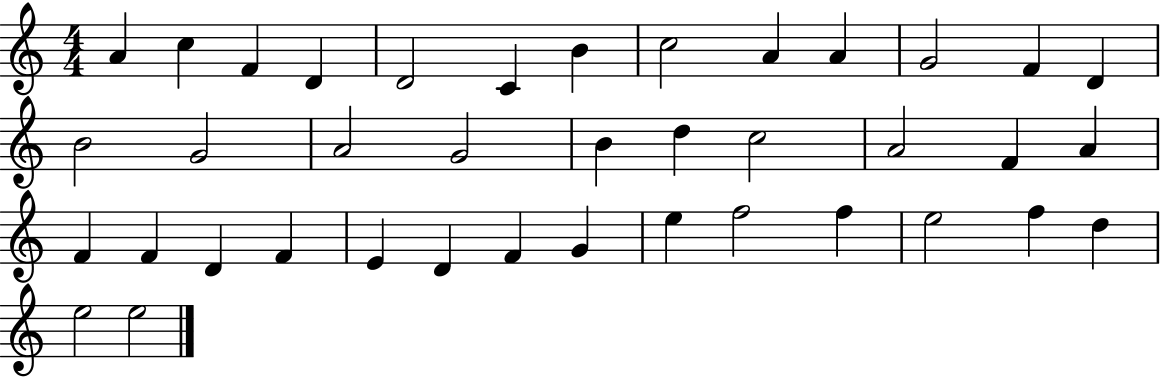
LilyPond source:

{
  \clef treble
  \numericTimeSignature
  \time 4/4
  \key c \major
  a'4 c''4 f'4 d'4 | d'2 c'4 b'4 | c''2 a'4 a'4 | g'2 f'4 d'4 | \break b'2 g'2 | a'2 g'2 | b'4 d''4 c''2 | a'2 f'4 a'4 | \break f'4 f'4 d'4 f'4 | e'4 d'4 f'4 g'4 | e''4 f''2 f''4 | e''2 f''4 d''4 | \break e''2 e''2 | \bar "|."
}